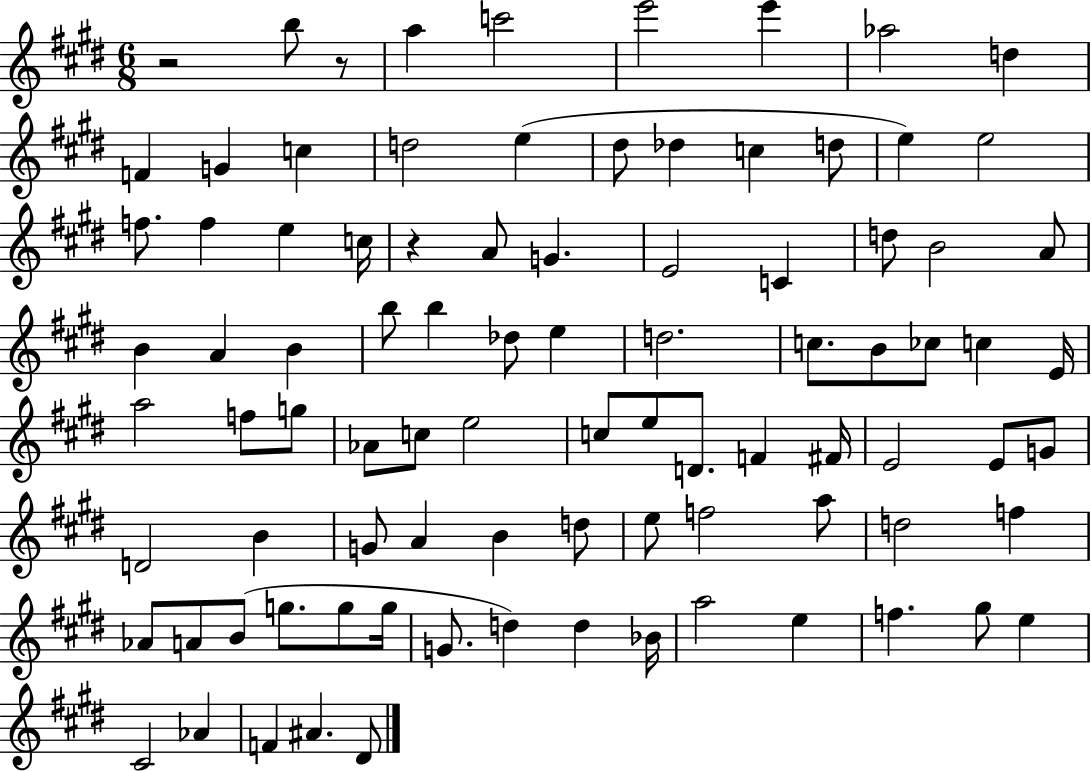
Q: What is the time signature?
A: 6/8